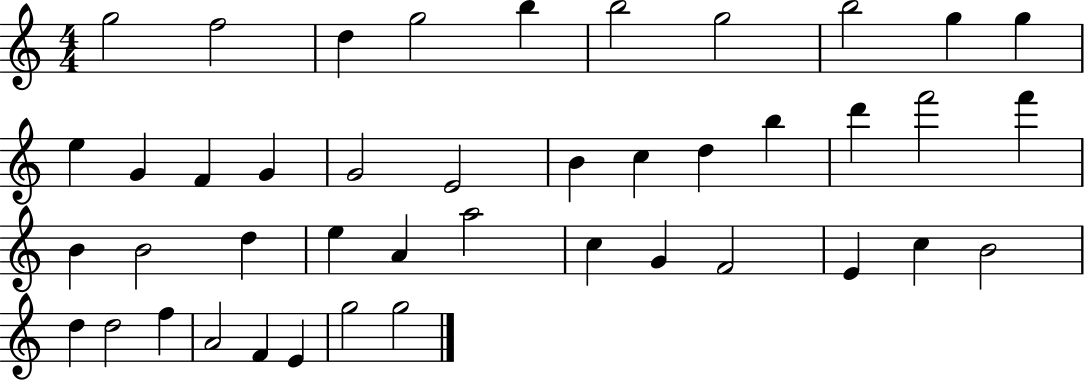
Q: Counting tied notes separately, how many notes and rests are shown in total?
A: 43